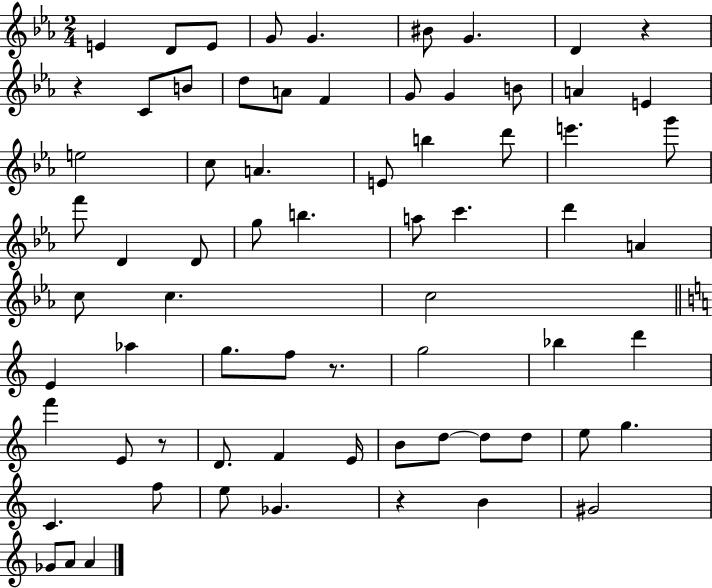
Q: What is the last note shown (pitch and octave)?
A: A4